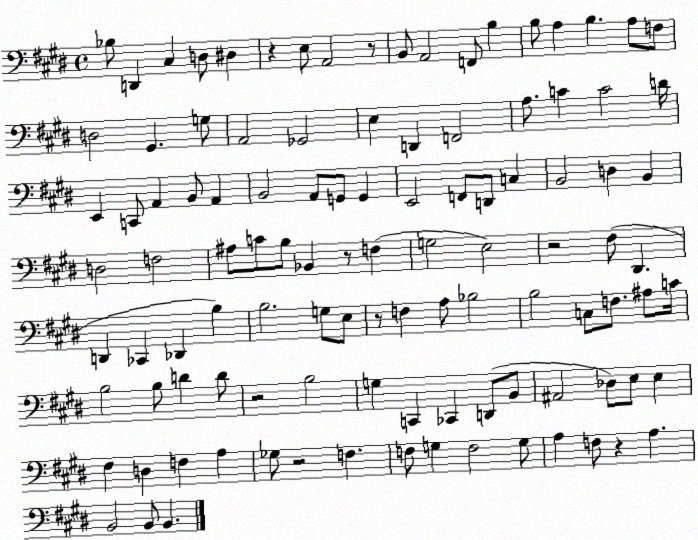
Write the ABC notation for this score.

X:1
T:
M:C
L:1/8
K:E clef=bass
_B, =D,,2 C,2 =D, ^D,2 | z2 E, A,,4 z | B,, A,,4 =F,, B,2 | B, A,2 B,3 A, =F, |
=D,4 G,,3 =G, | A,,4 _G,,4 | E,2 =D,,2 =F,,4 | A,3/2 =C2 =C4 =D/2 |
E,,2 =C,, A,,2 B,, A,,2 | B,,4 A,, =G,, =G,,2 | E,,4 =F,, =D,, =C,2 | B,,4 =D,2 B,,2 |
=D,4 =F,4 | ^A, =C B, _B,,2 z (=F,2 | =G,4 E,4) | z4 (F, D,,3 |
=D,,2 _C,,2 _D,,2 B,2) | B,6 =G, E, | z =F,2 A, _B,4 | B,4 =C, =F,3/2 ^A, =C/2 |
B,4 B, =D2 =D | z4 B,4 | =G,2 =C,,2 _C,,2 (=D,, B,, | ^A,,4 _D,) E, E,2 |
F,2 =D,2 =F,2 A,2 | _G, z4 =F,3 | =F, =G,2 =F,4 =G, | A,2 =F, z2 A,3 |
B,,4 B,, B,,3 |]